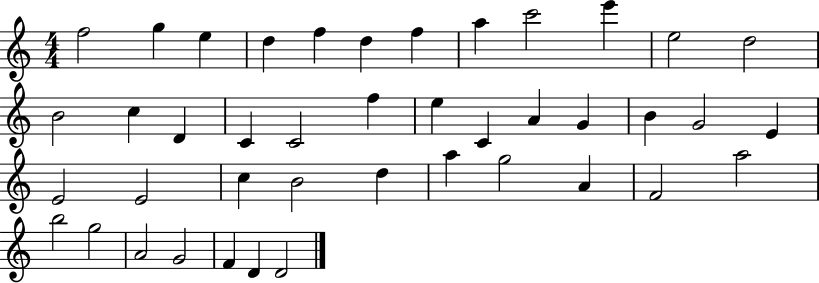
F5/h G5/q E5/q D5/q F5/q D5/q F5/q A5/q C6/h E6/q E5/h D5/h B4/h C5/q D4/q C4/q C4/h F5/q E5/q C4/q A4/q G4/q B4/q G4/h E4/q E4/h E4/h C5/q B4/h D5/q A5/q G5/h A4/q F4/h A5/h B5/h G5/h A4/h G4/h F4/q D4/q D4/h